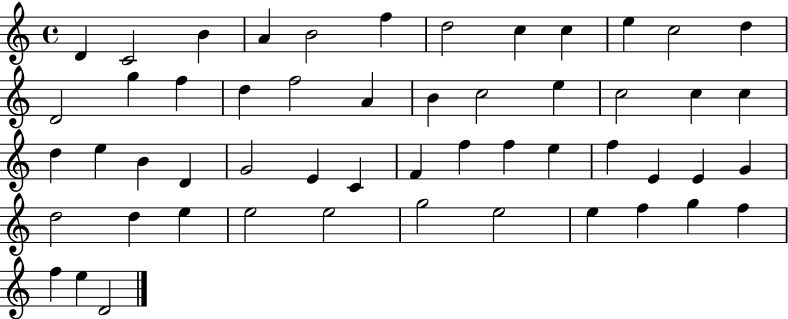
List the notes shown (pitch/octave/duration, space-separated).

D4/q C4/h B4/q A4/q B4/h F5/q D5/h C5/q C5/q E5/q C5/h D5/q D4/h G5/q F5/q D5/q F5/h A4/q B4/q C5/h E5/q C5/h C5/q C5/q D5/q E5/q B4/q D4/q G4/h E4/q C4/q F4/q F5/q F5/q E5/q F5/q E4/q E4/q G4/q D5/h D5/q E5/q E5/h E5/h G5/h E5/h E5/q F5/q G5/q F5/q F5/q E5/q D4/h